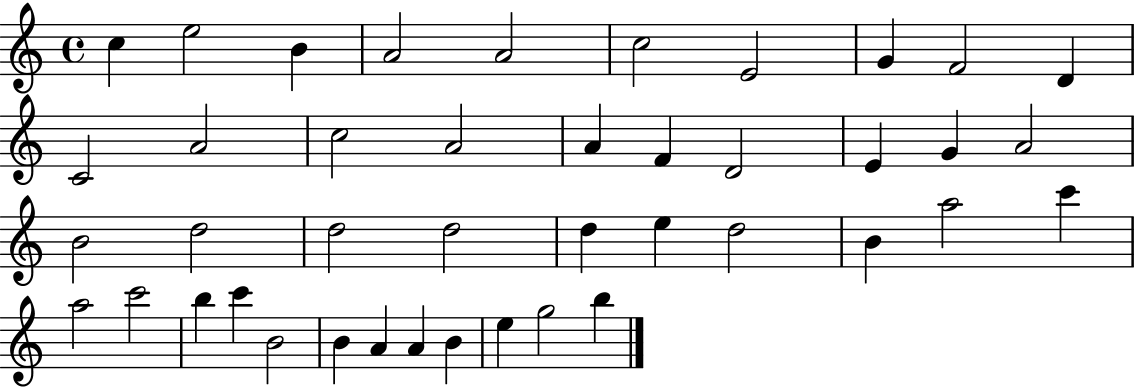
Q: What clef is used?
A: treble